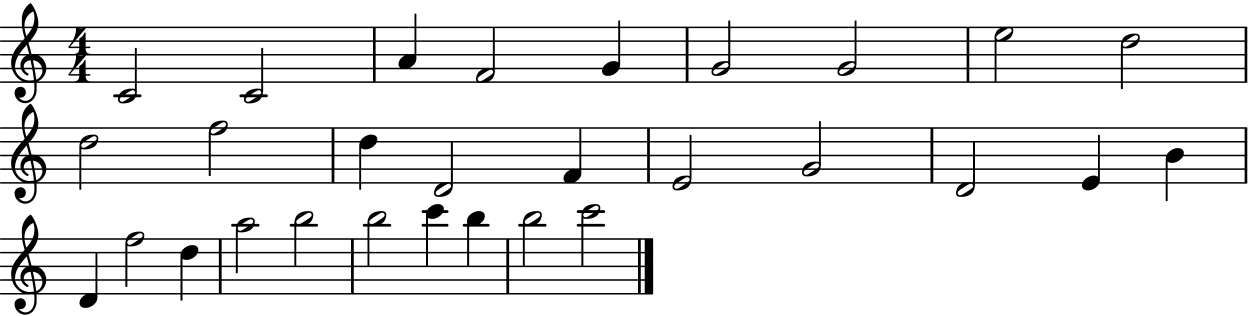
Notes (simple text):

C4/h C4/h A4/q F4/h G4/q G4/h G4/h E5/h D5/h D5/h F5/h D5/q D4/h F4/q E4/h G4/h D4/h E4/q B4/q D4/q F5/h D5/q A5/h B5/h B5/h C6/q B5/q B5/h C6/h